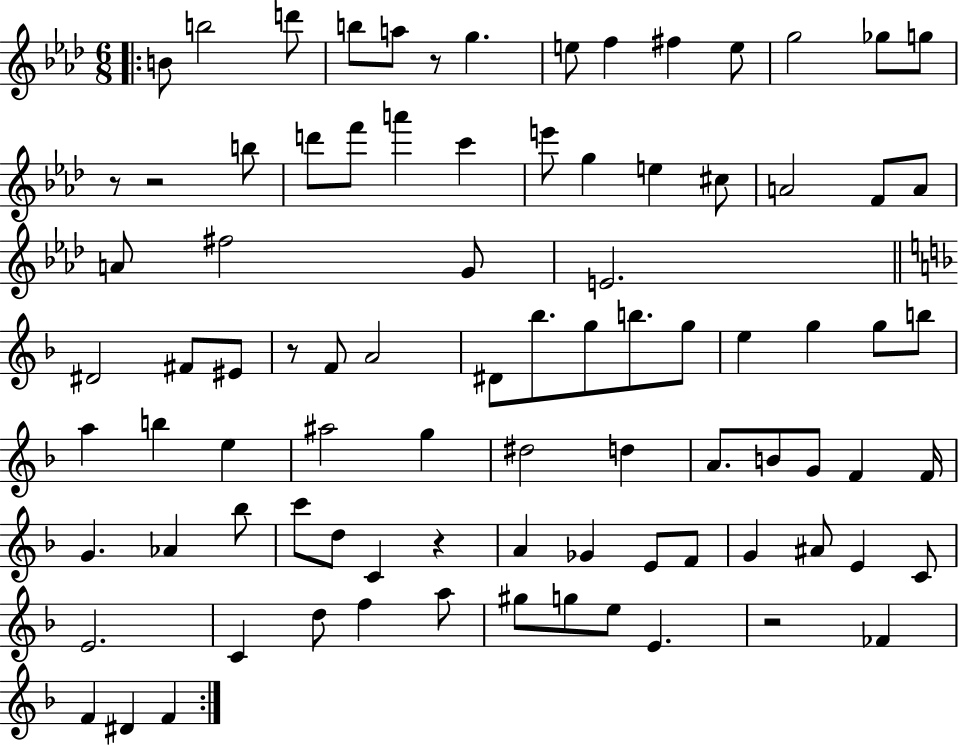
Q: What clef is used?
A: treble